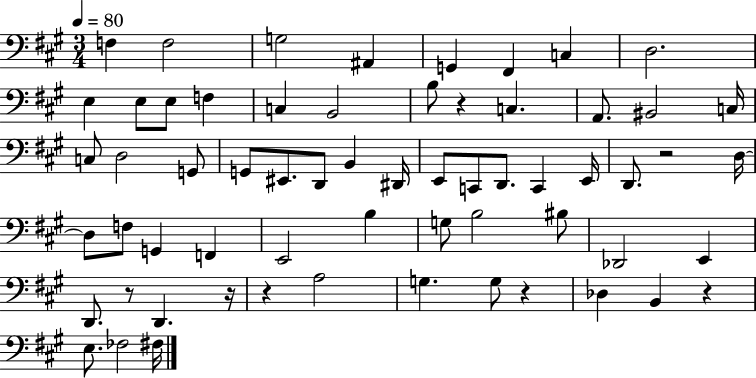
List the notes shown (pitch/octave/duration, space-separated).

F3/q F3/h G3/h A#2/q G2/q F#2/q C3/q D3/h. E3/q E3/e E3/e F3/q C3/q B2/h B3/e R/q C3/q. A2/e. B#2/h C3/s C3/e D3/h G2/e G2/e E#2/e. D2/e B2/q D#2/s E2/e C2/e D2/e. C2/q E2/s D2/e. R/h D3/s D3/e F3/e G2/q F2/q E2/h B3/q G3/e B3/h B#3/e Db2/h E2/q D2/e. R/e D2/q. R/s R/q A3/h G3/q. G3/e R/q Db3/q B2/q R/q E3/e. Fb3/h F#3/s